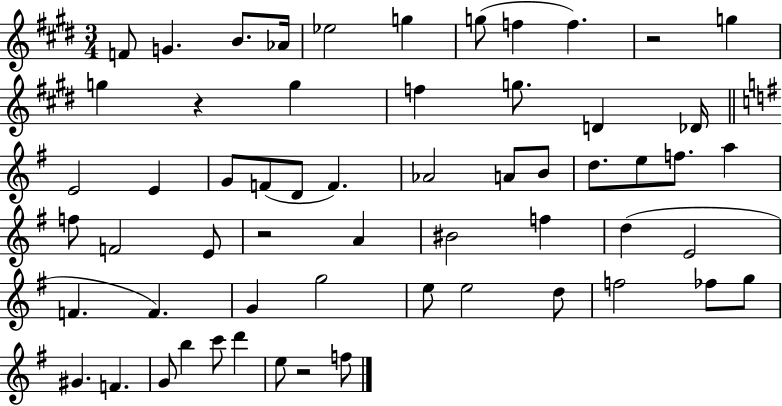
{
  \clef treble
  \numericTimeSignature
  \time 3/4
  \key e \major
  f'8 g'4. b'8. aes'16 | ees''2 g''4 | g''8( f''4 f''4.) | r2 g''4 | \break g''4 r4 g''4 | f''4 g''8. d'4 des'16 | \bar "||" \break \key g \major e'2 e'4 | g'8 f'8( d'8 f'4.) | aes'2 a'8 b'8 | d''8. e''8 f''8. a''4 | \break f''8 f'2 e'8 | r2 a'4 | bis'2 f''4 | d''4( e'2 | \break f'4. f'4.) | g'4 g''2 | e''8 e''2 d''8 | f''2 fes''8 g''8 | \break gis'4. f'4. | g'8 b''4 c'''8 d'''4 | e''8 r2 f''8 | \bar "|."
}